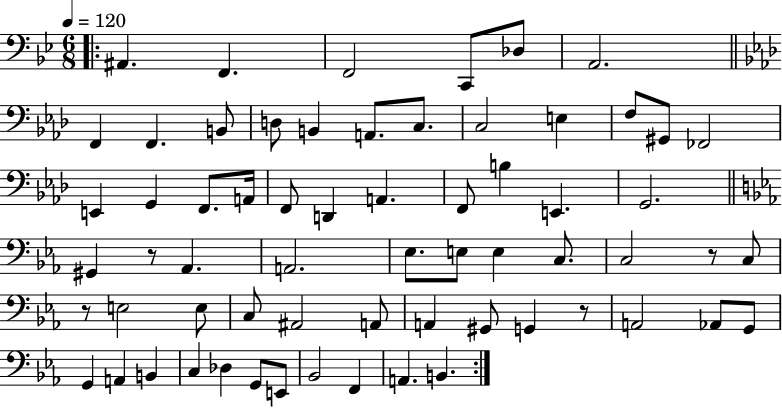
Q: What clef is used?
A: bass